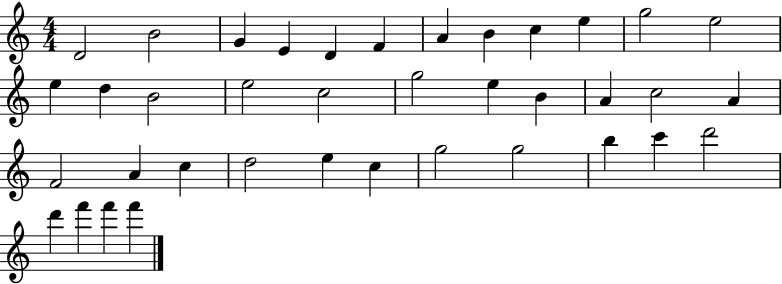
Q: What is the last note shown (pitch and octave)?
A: F6